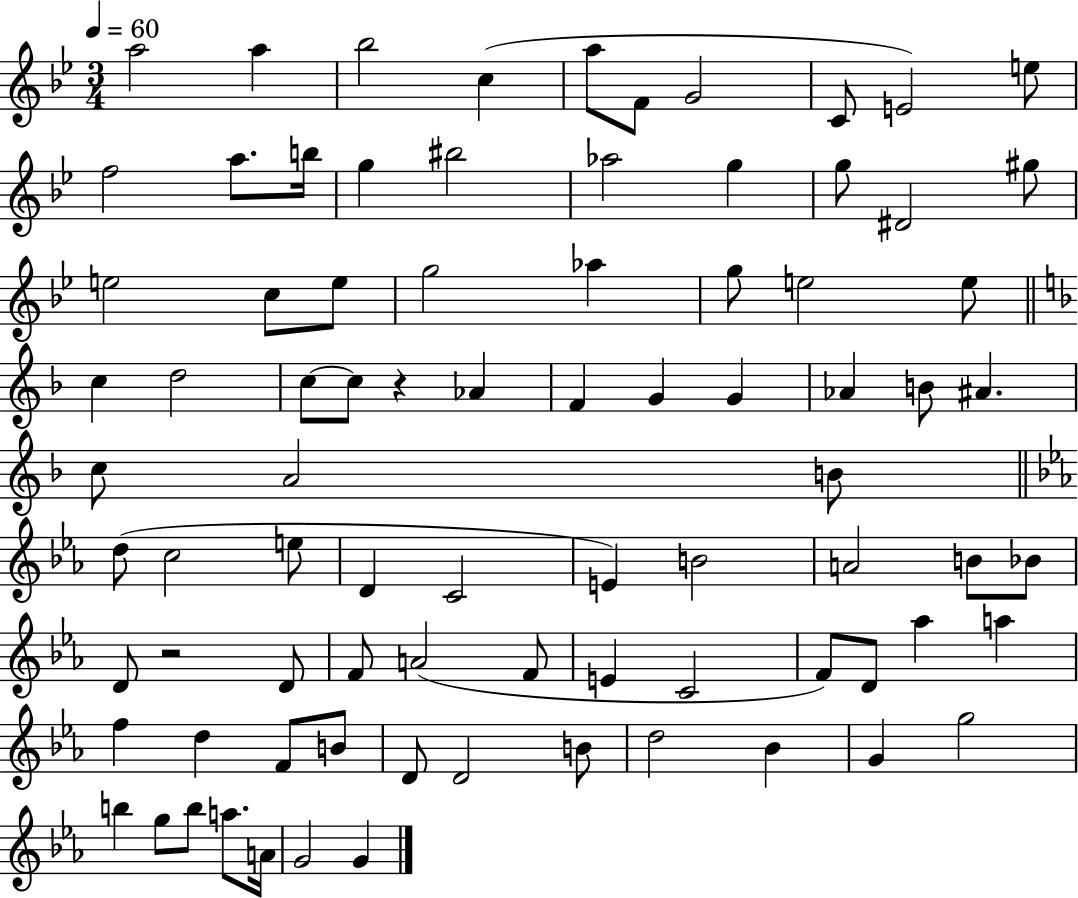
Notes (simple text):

A5/h A5/q Bb5/h C5/q A5/e F4/e G4/h C4/e E4/h E5/e F5/h A5/e. B5/s G5/q B#5/h Ab5/h G5/q G5/e D#4/h G#5/e E5/h C5/e E5/e G5/h Ab5/q G5/e E5/h E5/e C5/q D5/h C5/e C5/e R/q Ab4/q F4/q G4/q G4/q Ab4/q B4/e A#4/q. C5/e A4/h B4/e D5/e C5/h E5/e D4/q C4/h E4/q B4/h A4/h B4/e Bb4/e D4/e R/h D4/e F4/e A4/h F4/e E4/q C4/h F4/e D4/e Ab5/q A5/q F5/q D5/q F4/e B4/e D4/e D4/h B4/e D5/h Bb4/q G4/q G5/h B5/q G5/e B5/e A5/e. A4/s G4/h G4/q